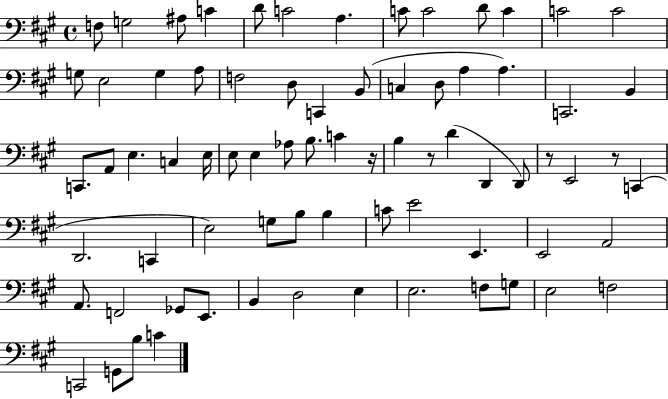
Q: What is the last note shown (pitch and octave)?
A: C4